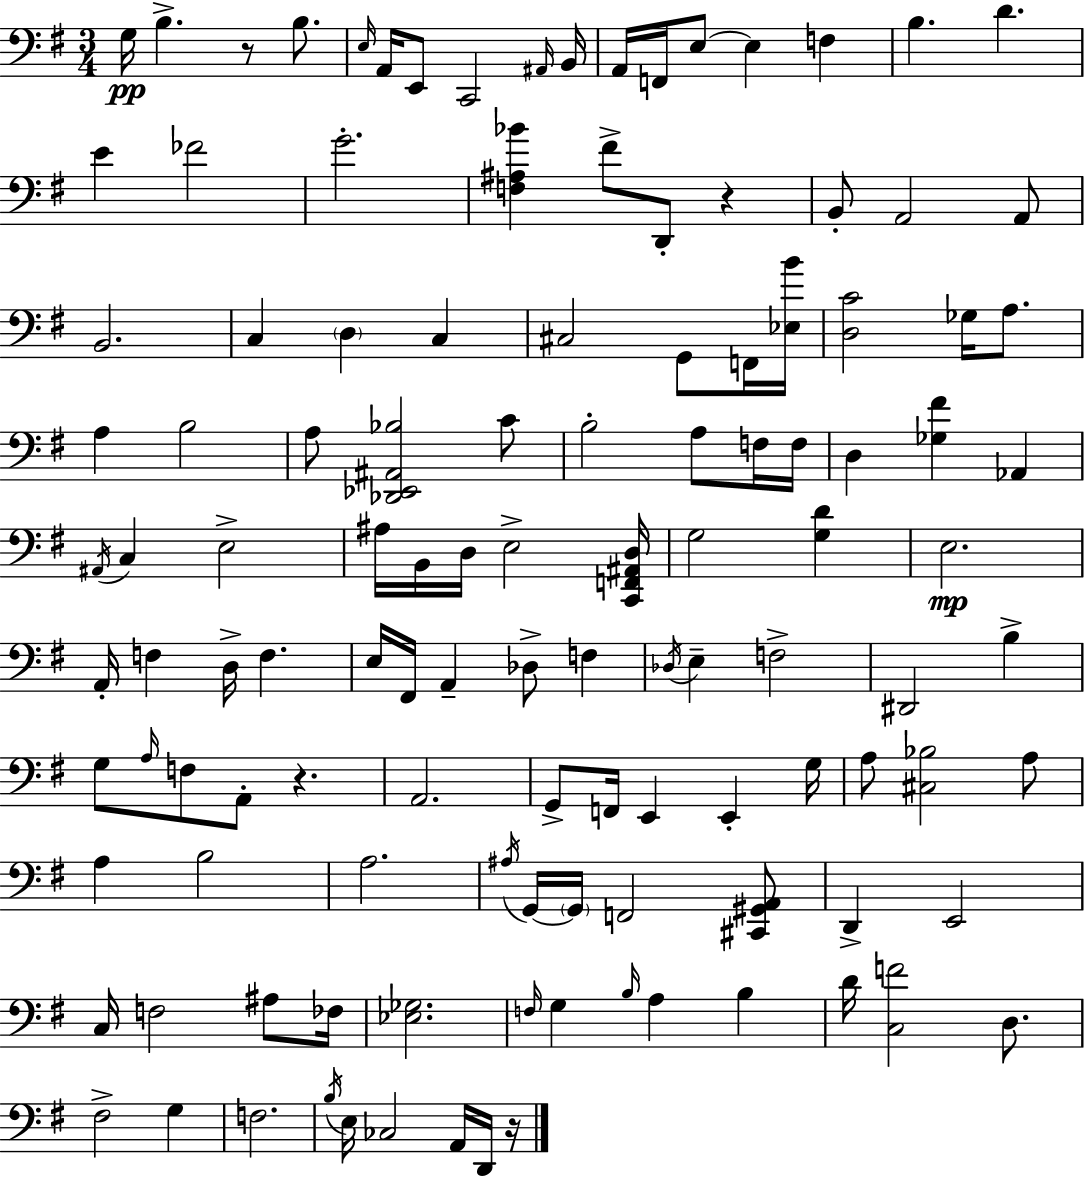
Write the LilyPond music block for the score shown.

{
  \clef bass
  \numericTimeSignature
  \time 3/4
  \key g \major
  g16\pp b4.-> r8 b8. | \grace { e16 } a,16 e,8 c,2 \grace { ais,16 } b,16 | a,16 f,16 e8~ e4 f4 | b4. d'4. | \break e'4 fes'2 | g'2.-. | <f ais bes'>4 fis'8-> d,8-. r4 | b,8-. a,2 a,8 | \break b,2. | c4 \parenthesize d4 c4 | cis2 g,8 f,16 <ees b'>16 | <d c'>2 ges16 a8. | \break a4 b2 | a8 <des, ees, ais, bes>2 c'8 | b2-. a8 f16 f16 | d4 <ges fis'>4 aes,4 | \break \acciaccatura { ais,16 } c4 e2-> | ais16 b,16 d16 e2-> <c, f, ais, d>16 | g2 <g d'>4 | e2.\mp | \break a,16-. f4 d16-> f4. | e16 fis,16 a,4-- des8-> f4 | \acciaccatura { des16 } e4-- f2-> | dis,2 b4-> | \break g8 \grace { a16 } f8 a,8-. r4. | a,2. | g,8-> f,16 e,4 e,4-. g16 | a8 <cis bes>2 a8 | \break a4 b2 | a2. | \acciaccatura { ais16 } g,16~ \parenthesize g,16 f,2 <cis, gis, a,>8 | d,4-> e,2 | \break c16 f2 ais8 fes16 | <ees ges>2. | \grace { f16 } g4 \grace { b16 } a4 b4 | d'16 <c f'>2 d8. | \break fis2-> g4 | f2. | \acciaccatura { b16 } e16 ces2 a,16 d,16 r16 | \bar "|."
}